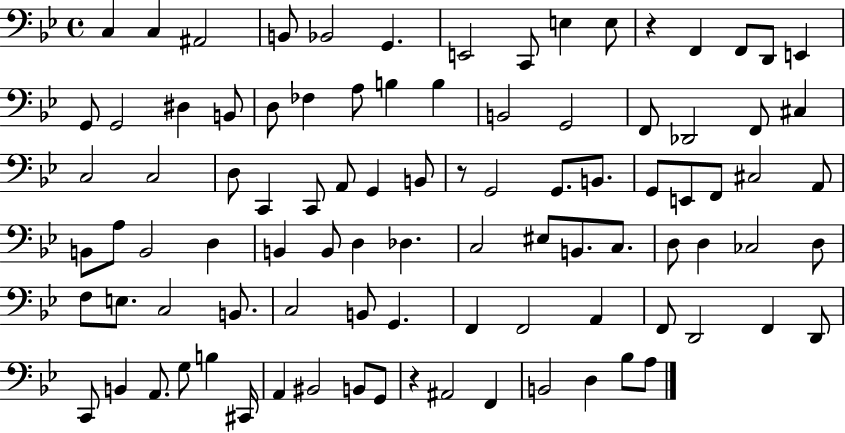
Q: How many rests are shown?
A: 3